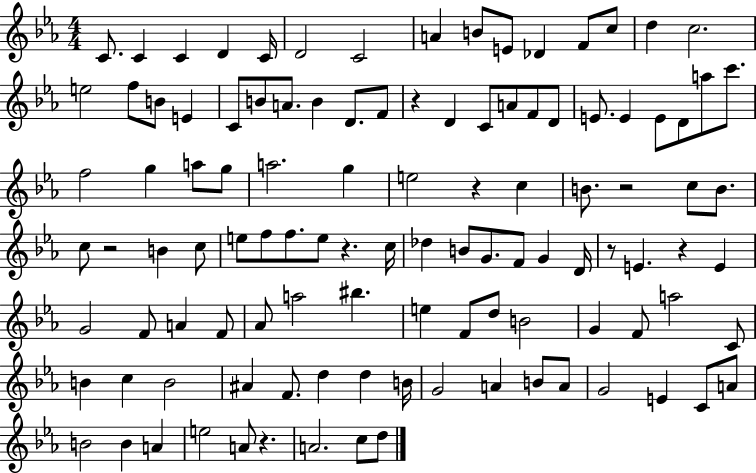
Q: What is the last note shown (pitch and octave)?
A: D5